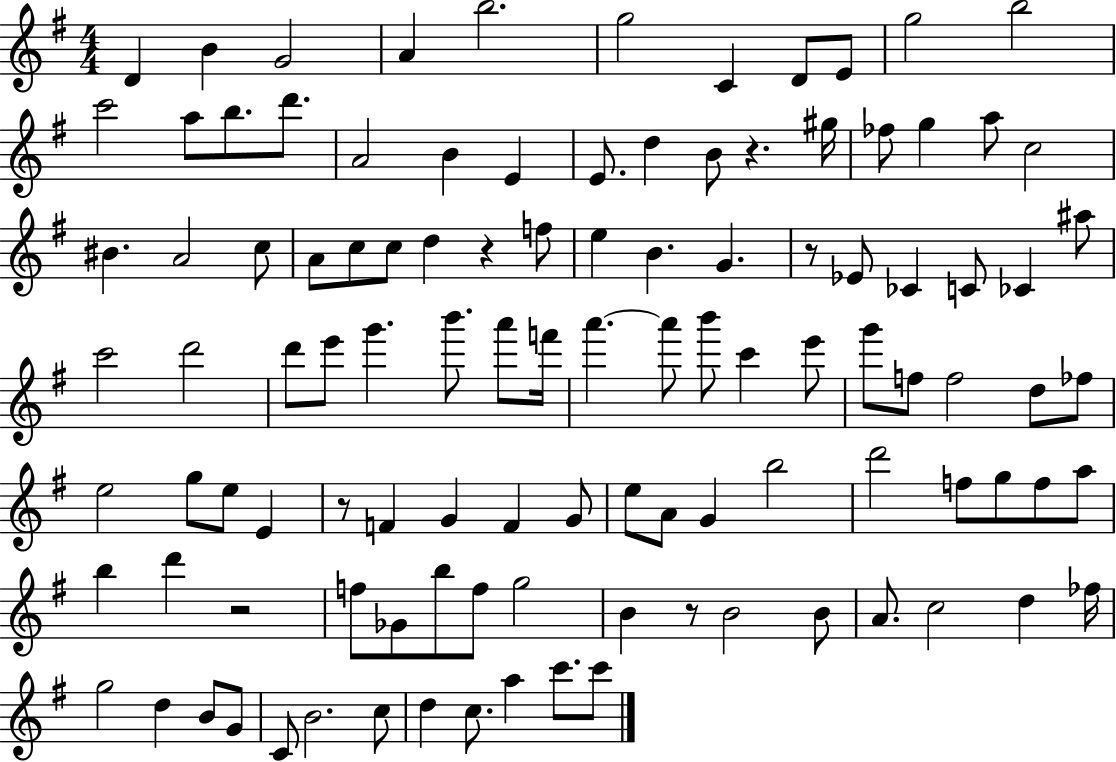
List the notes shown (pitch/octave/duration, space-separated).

D4/q B4/q G4/h A4/q B5/h. G5/h C4/q D4/e E4/e G5/h B5/h C6/h A5/e B5/e. D6/e. A4/h B4/q E4/q E4/e. D5/q B4/e R/q. G#5/s Fb5/e G5/q A5/e C5/h B#4/q. A4/h C5/e A4/e C5/e C5/e D5/q R/q F5/e E5/q B4/q. G4/q. R/e Eb4/e Cb4/q C4/e Cb4/q A#5/e C6/h D6/h D6/e E6/e G6/q. B6/e. A6/e F6/s A6/q. A6/e B6/e C6/q E6/e G6/e F5/e F5/h D5/e Fb5/e E5/h G5/e E5/e E4/q R/e F4/q G4/q F4/q G4/e E5/e A4/e G4/q B5/h D6/h F5/e G5/e F5/e A5/e B5/q D6/q R/h F5/e Gb4/e B5/e F5/e G5/h B4/q R/e B4/h B4/e A4/e. C5/h D5/q Fb5/s G5/h D5/q B4/e G4/e C4/e B4/h. C5/e D5/q C5/e. A5/q C6/e. C6/e